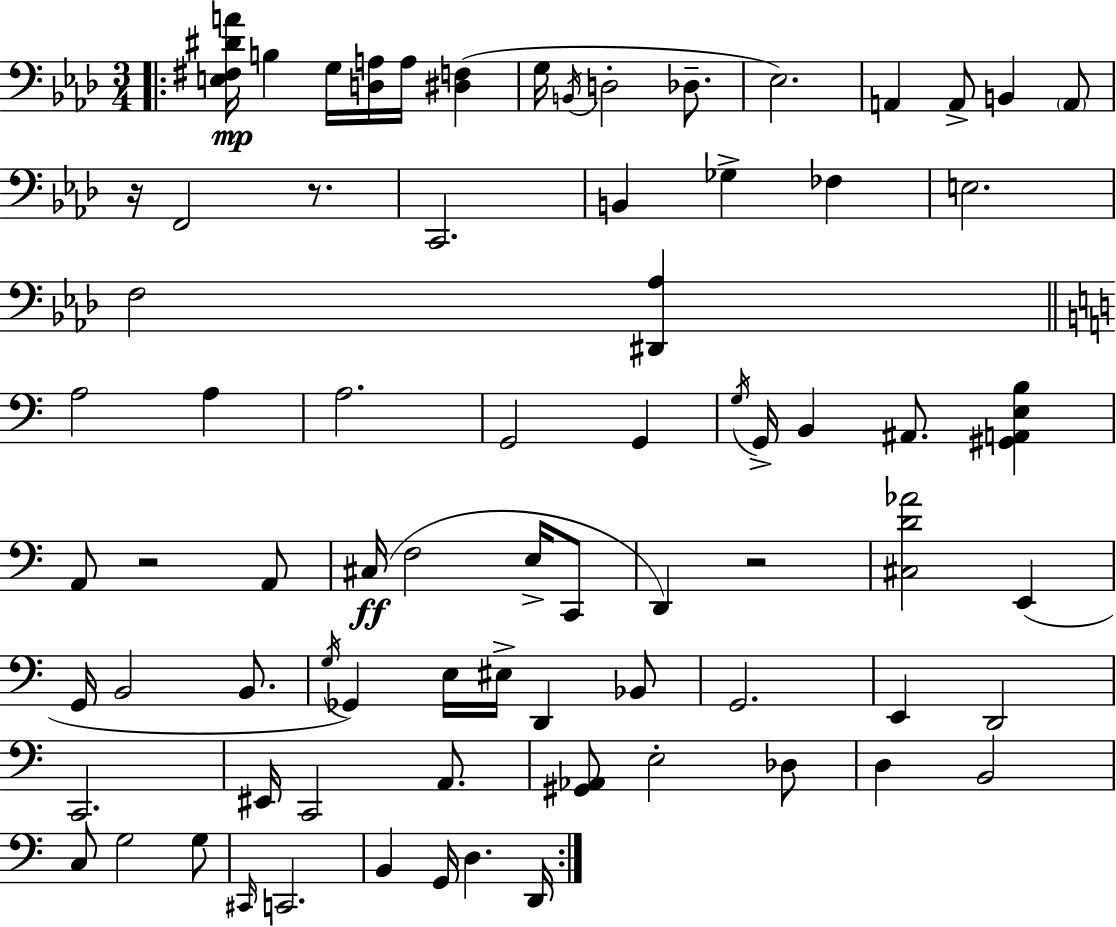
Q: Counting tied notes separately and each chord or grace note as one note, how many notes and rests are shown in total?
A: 76